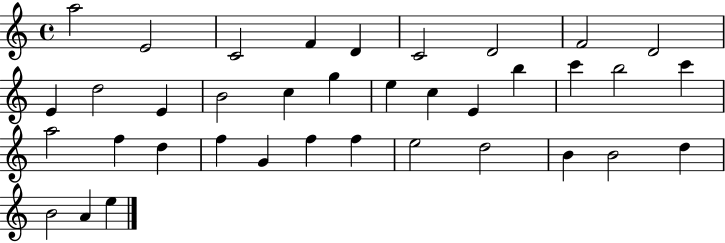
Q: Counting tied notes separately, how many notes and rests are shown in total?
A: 37